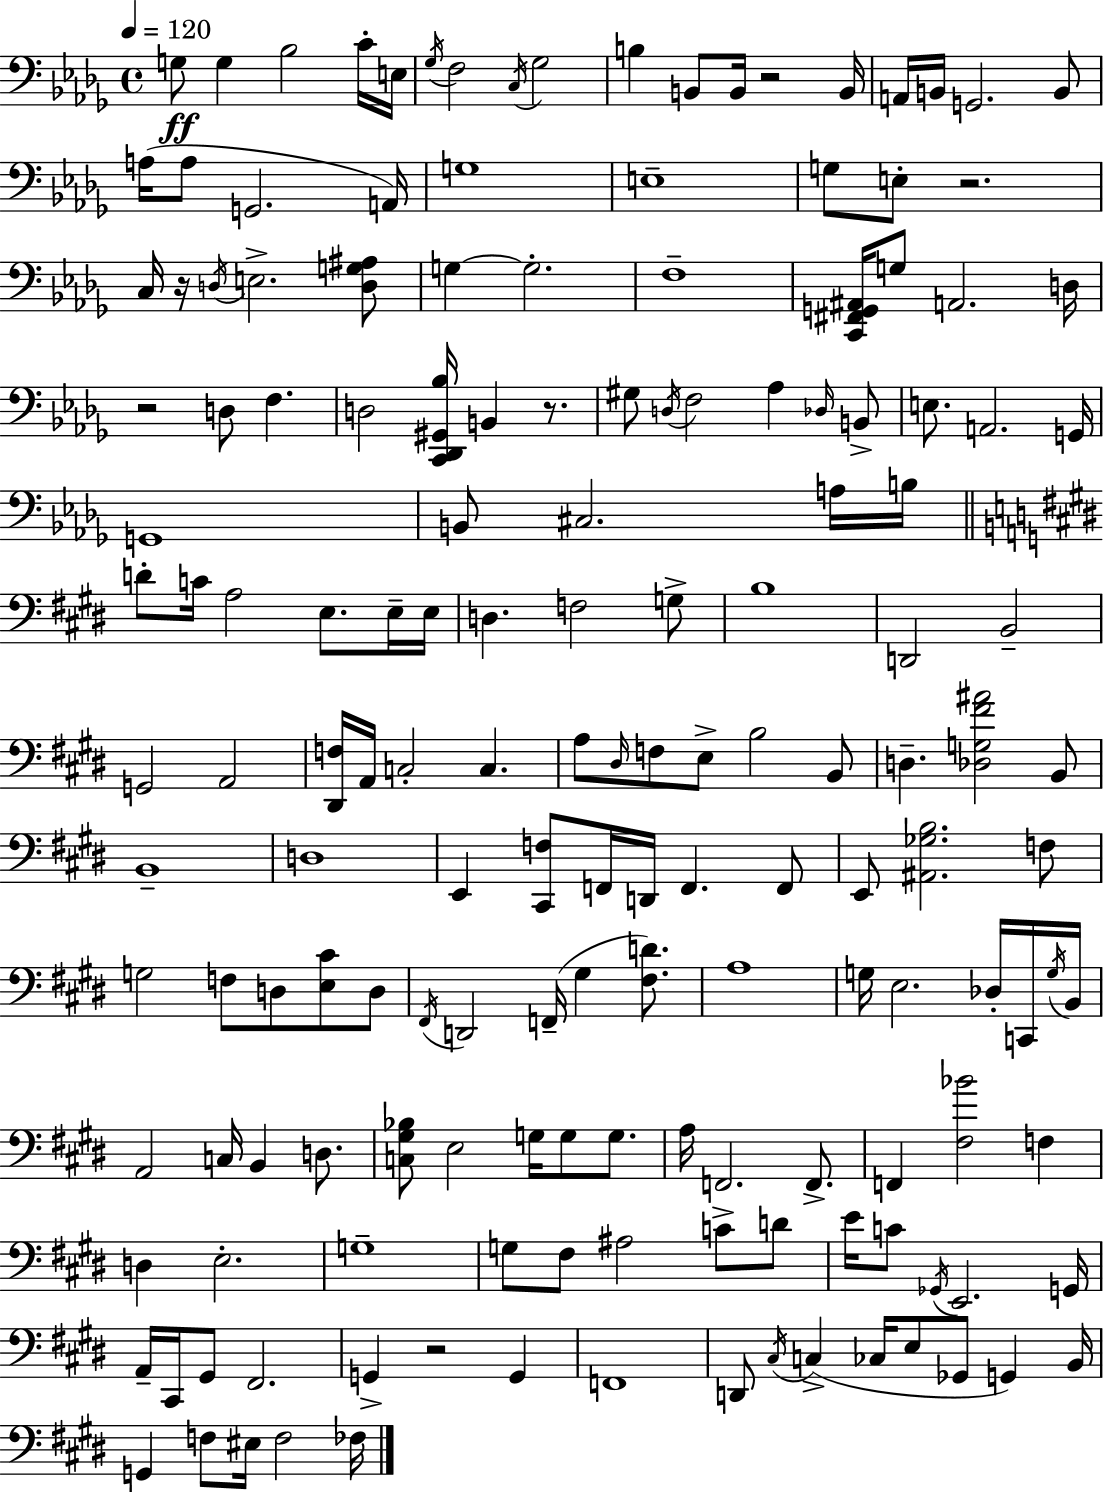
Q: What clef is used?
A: bass